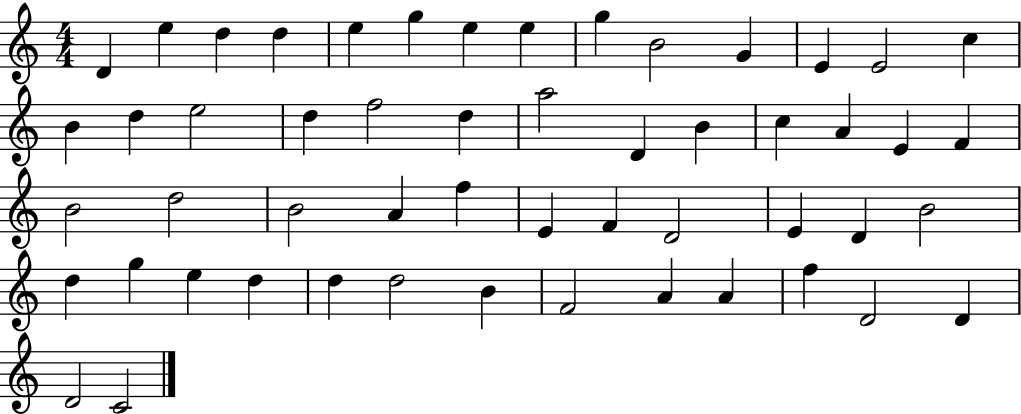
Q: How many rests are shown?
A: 0